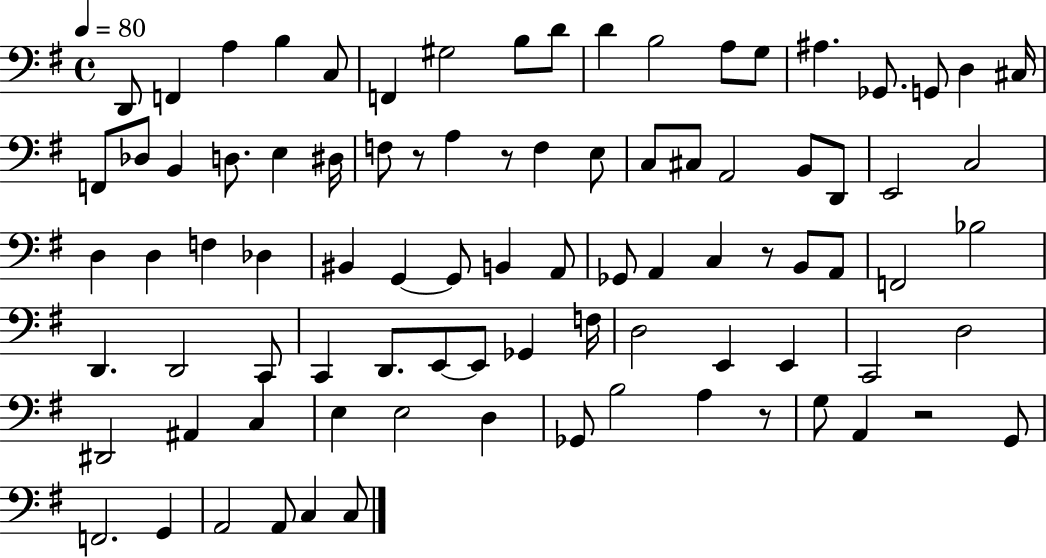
{
  \clef bass
  \time 4/4
  \defaultTimeSignature
  \key g \major
  \tempo 4 = 80
  d,8 f,4 a4 b4 c8 | f,4 gis2 b8 d'8 | d'4 b2 a8 g8 | ais4. ges,8. g,8 d4 cis16 | \break f,8 des8 b,4 d8. e4 dis16 | f8 r8 a4 r8 f4 e8 | c8 cis8 a,2 b,8 d,8 | e,2 c2 | \break d4 d4 f4 des4 | bis,4 g,4~ g,8 b,4 a,8 | ges,8 a,4 c4 r8 b,8 a,8 | f,2 bes2 | \break d,4. d,2 c,8 | c,4 d,8. e,8~ e,8 ges,4 f16 | d2 e,4 e,4 | c,2 d2 | \break dis,2 ais,4 c4 | e4 e2 d4 | ges,8 b2 a4 r8 | g8 a,4 r2 g,8 | \break f,2. g,4 | a,2 a,8 c4 c8 | \bar "|."
}